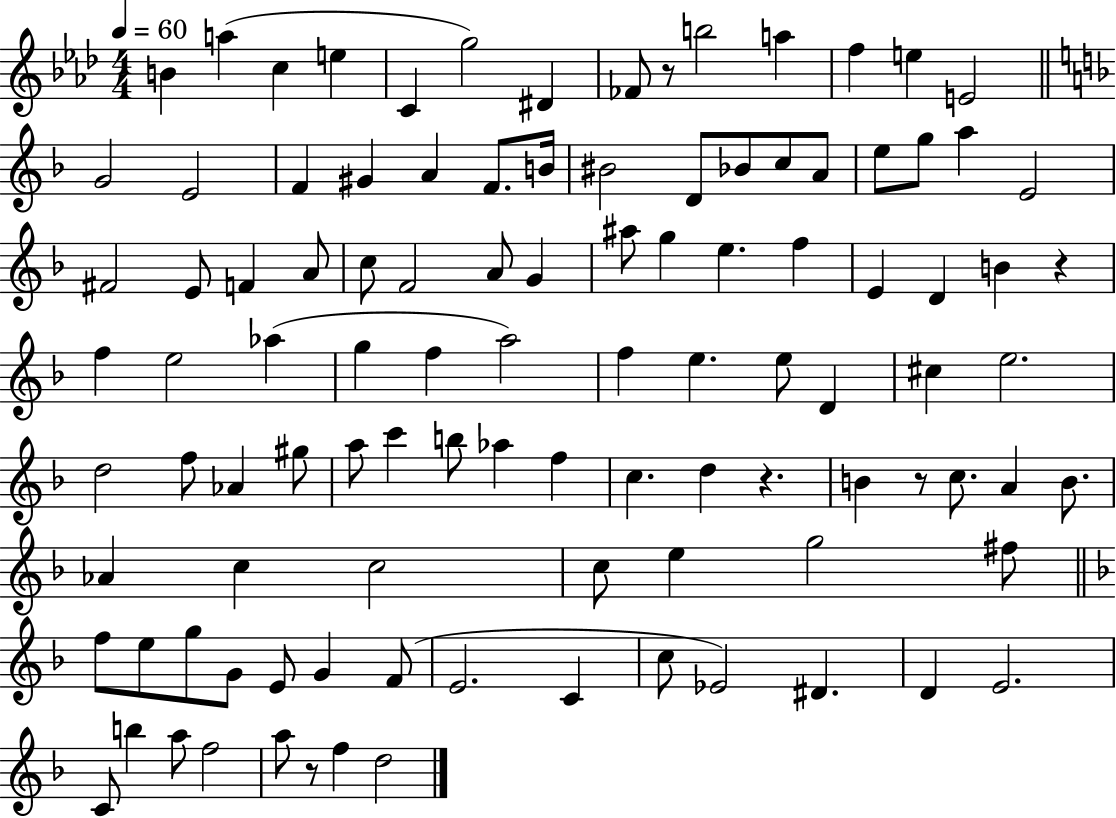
{
  \clef treble
  \numericTimeSignature
  \time 4/4
  \key aes \major
  \tempo 4 = 60
  b'4 a''4( c''4 e''4 | c'4 g''2) dis'4 | fes'8 r8 b''2 a''4 | f''4 e''4 e'2 | \break \bar "||" \break \key f \major g'2 e'2 | f'4 gis'4 a'4 f'8. b'16 | bis'2 d'8 bes'8 c''8 a'8 | e''8 g''8 a''4 e'2 | \break fis'2 e'8 f'4 a'8 | c''8 f'2 a'8 g'4 | ais''8 g''4 e''4. f''4 | e'4 d'4 b'4 r4 | \break f''4 e''2 aes''4( | g''4 f''4 a''2) | f''4 e''4. e''8 d'4 | cis''4 e''2. | \break d''2 f''8 aes'4 gis''8 | a''8 c'''4 b''8 aes''4 f''4 | c''4. d''4 r4. | b'4 r8 c''8. a'4 b'8. | \break aes'4 c''4 c''2 | c''8 e''4 g''2 fis''8 | \bar "||" \break \key f \major f''8 e''8 g''8 g'8 e'8 g'4 f'8( | e'2. c'4 | c''8 ees'2) dis'4. | d'4 e'2. | \break c'8 b''4 a''8 f''2 | a''8 r8 f''4 d''2 | \bar "|."
}